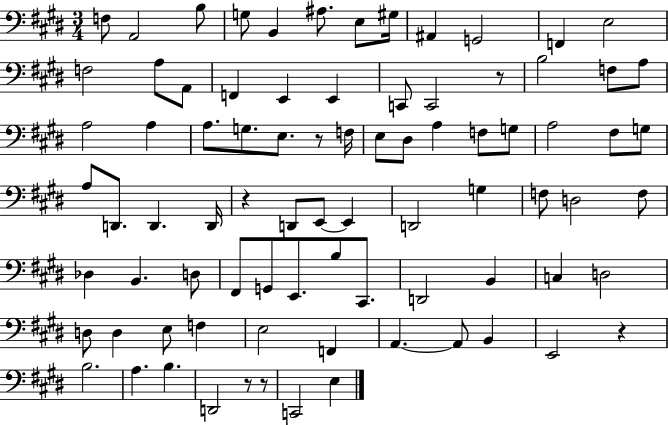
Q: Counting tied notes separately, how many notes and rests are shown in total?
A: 83